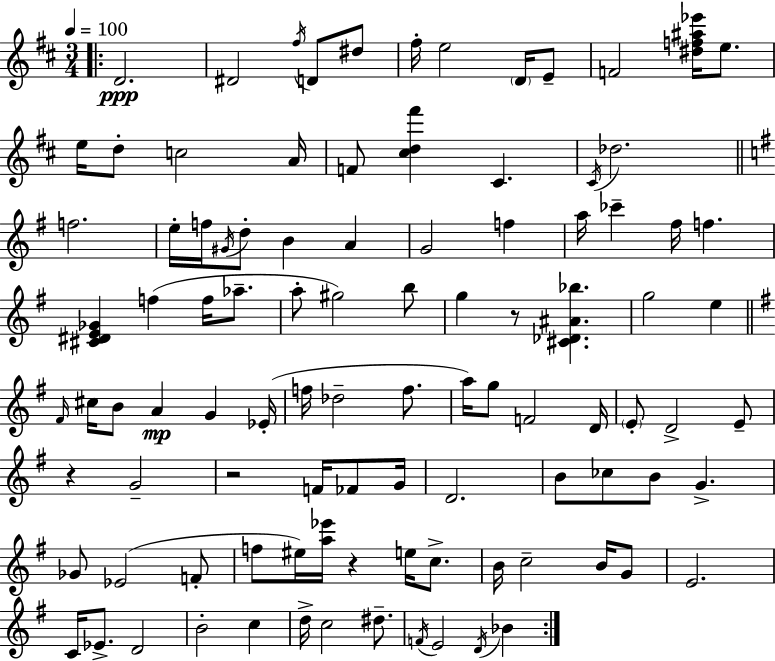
D4/h. D#4/h {F#5/s} D4/e D#5/e F#5/s E5/h D4/s E4/e F4/h [D#5,F5,A#5,Eb6]/s E5/e. E5/s D5/e C5/h A4/s F4/e [C#5,D5,F#6]/q C#4/q. {C#4/s} Db5/h. F5/h. E5/s F5/s {G#4/s} D5/e B4/q A4/q G4/h F5/q A5/s Cb6/q F#5/s F5/q. [C#4,D#4,E4,Gb4]/q F5/q F5/s Ab5/e. A5/e G#5/h B5/e G5/q R/e [C#4,Db4,A#4,Bb5]/q. G5/h E5/q {F#4/s} C#5/s B4/e A4/q G4/q Eb4/s F5/s Db5/h F5/e. A5/s G5/e F4/h D4/s E4/e D4/h E4/e R/q G4/h R/h F4/s Fb4/e G4/s D4/h. B4/e Cb5/e B4/e G4/q. Gb4/e Eb4/h F4/e F5/e E#5/s [A5,Eb6]/s R/q E5/s C5/e. B4/s C5/h B4/s G4/e E4/h. C4/s Eb4/e. D4/h B4/h C5/q D5/s C5/h D#5/e. {F4/s} E4/h {D4/s} Bb4/q